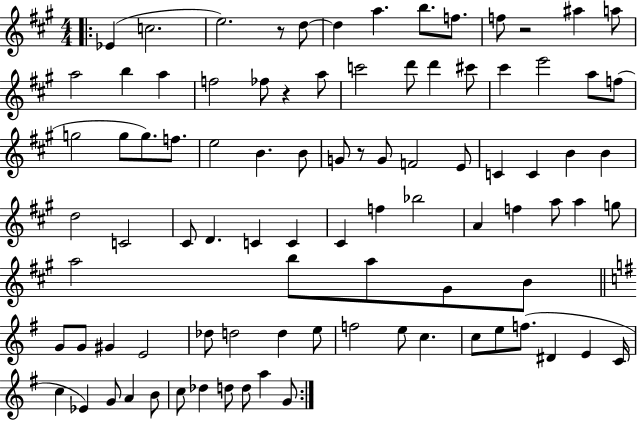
{
  \clef treble
  \numericTimeSignature
  \time 4/4
  \key a \major
  \repeat volta 2 { \bar ".|:" ees'4( c''2. | e''2.) r8 d''8~ | d''4 a''4. b''8. f''8. | f''8 r2 ais''4 a''8 | \break a''2 b''4 a''4 | f''2 fes''8 r4 a''8 | c'''2 d'''8 d'''4 cis'''8 | cis'''4 e'''2 a''8 f''8( | \break g''2 g''8 g''8.) f''8. | e''2 b'4. b'8 | g'8 r8 g'8 f'2 e'8 | c'4 c'4 b'4 b'4 | \break d''2 c'2 | cis'8 d'4. c'4 c'4 | cis'4 f''4 bes''2 | a'4 f''4 a''8 a''4 g''8 | \break a''2 b''8 a''8 gis'8 b'8 | \bar "||" \break \key g \major g'8 g'8 gis'4 e'2 | des''8 d''2 d''4 e''8 | f''2 e''8 c''4. | c''8 e''8 f''8.( dis'4 e'4 c'16 | \break c''4 ees'4) g'8 a'4 b'8 | c''8 des''4 d''8 d''8 a''4 g'8 | }
}